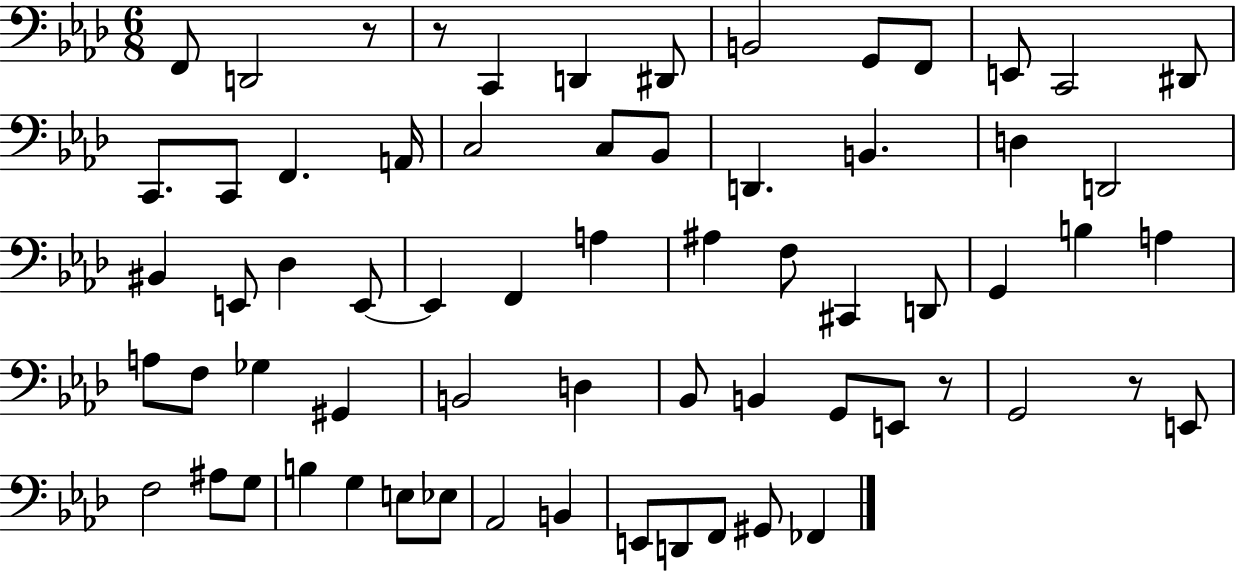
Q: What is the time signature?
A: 6/8